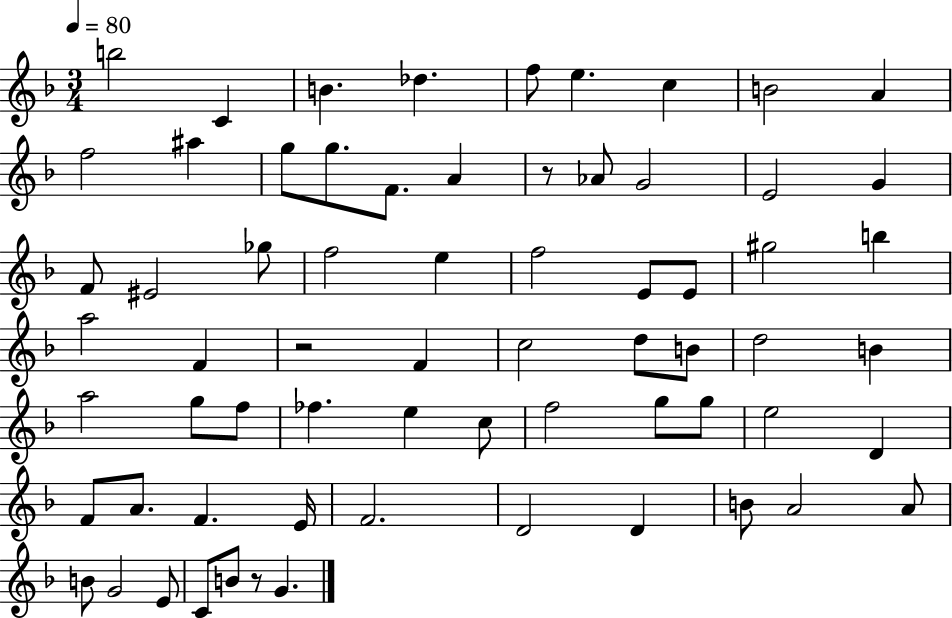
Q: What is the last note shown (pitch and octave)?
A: G4